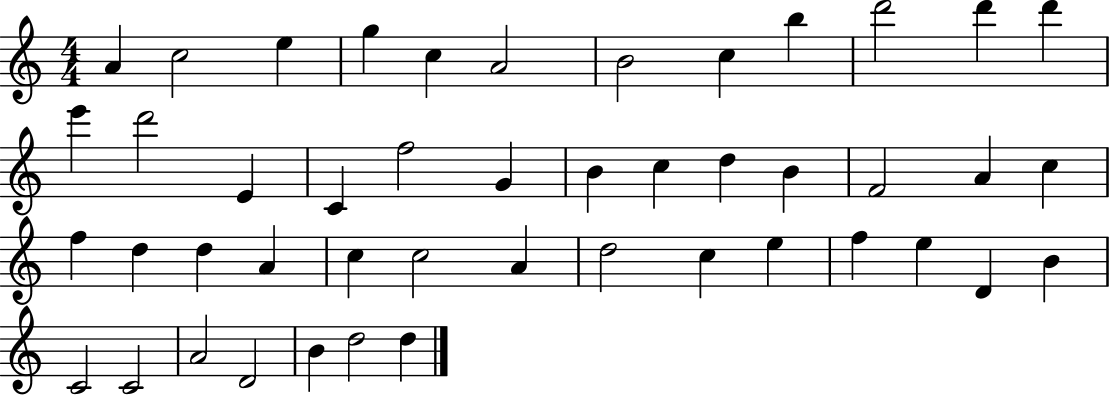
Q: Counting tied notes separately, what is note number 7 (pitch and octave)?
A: B4